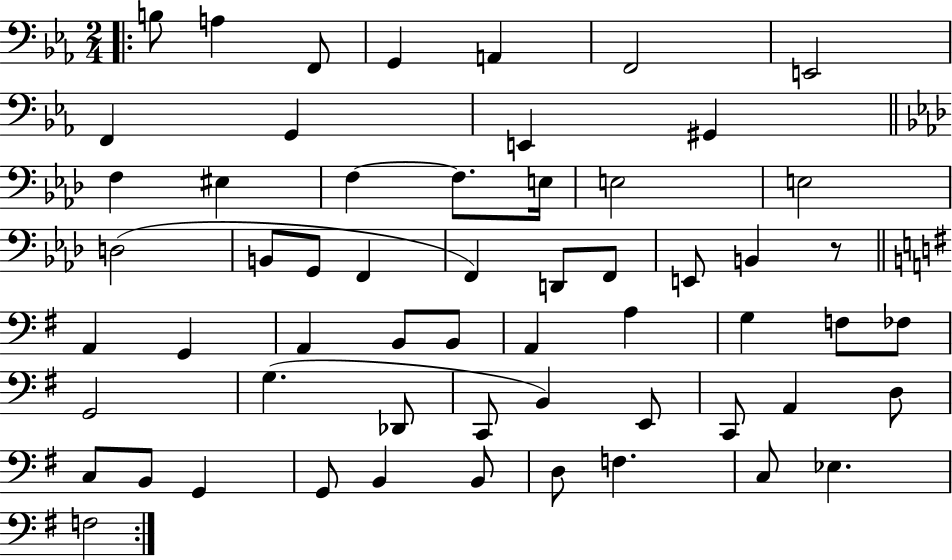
B3/e A3/q F2/e G2/q A2/q F2/h E2/h F2/q G2/q E2/q G#2/q F3/q E#3/q F3/q F3/e. E3/s E3/h E3/h D3/h B2/e G2/e F2/q F2/q D2/e F2/e E2/e B2/q R/e A2/q G2/q A2/q B2/e B2/e A2/q A3/q G3/q F3/e Fb3/e G2/h G3/q. Db2/e C2/e B2/q E2/e C2/e A2/q D3/e C3/e B2/e G2/q G2/e B2/q B2/e D3/e F3/q. C3/e Eb3/q. F3/h